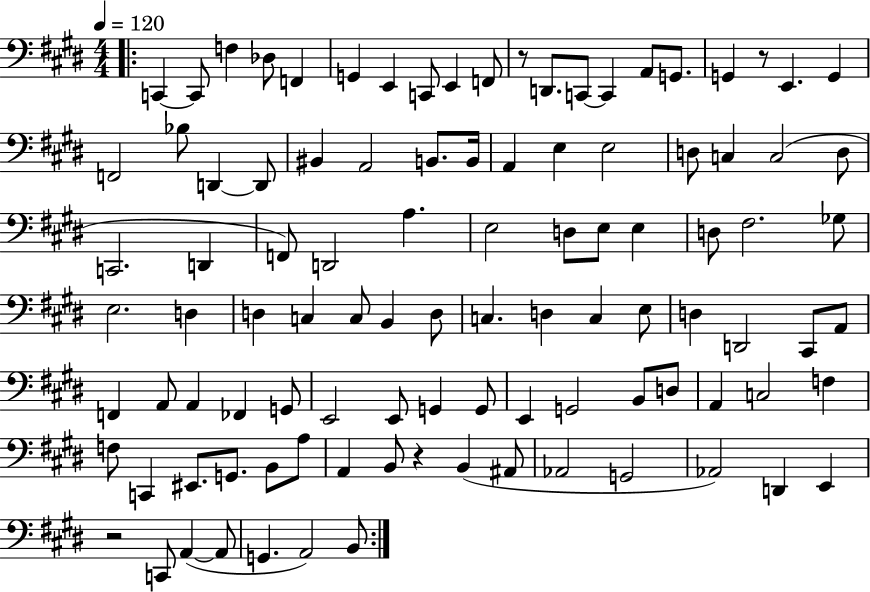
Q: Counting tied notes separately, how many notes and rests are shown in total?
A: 101